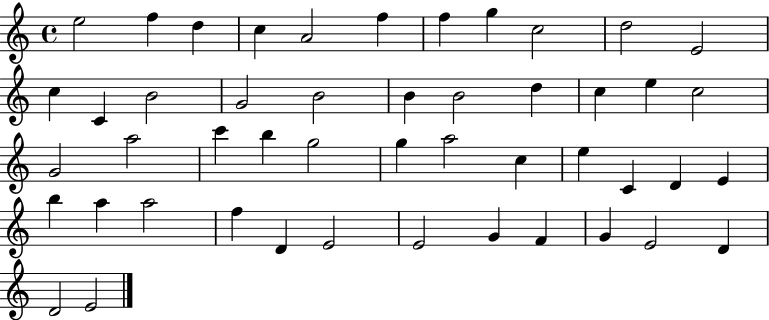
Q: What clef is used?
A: treble